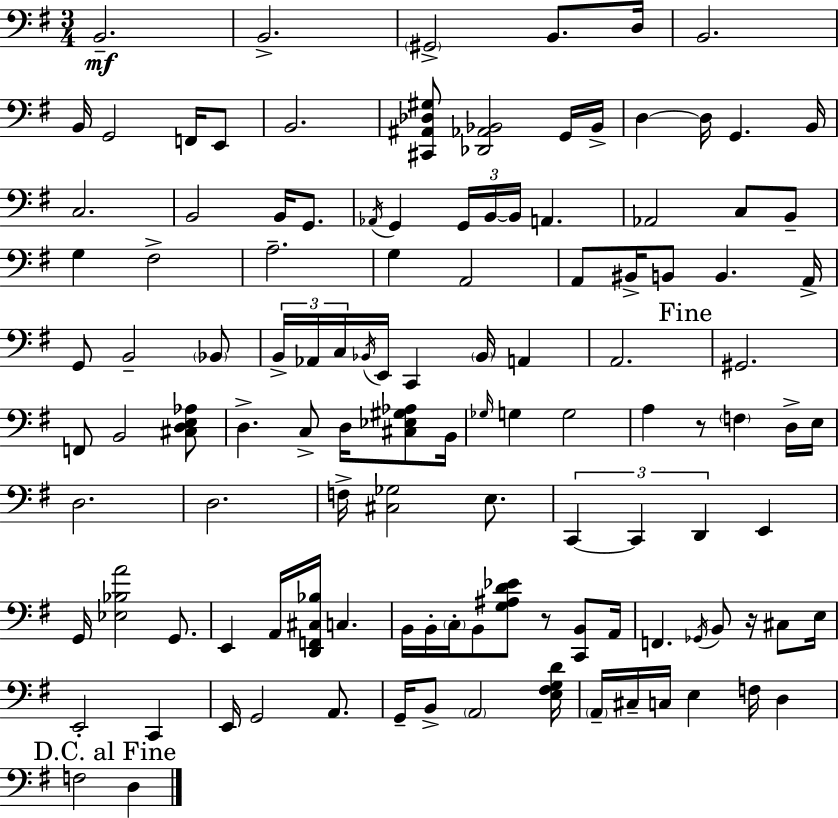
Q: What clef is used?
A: bass